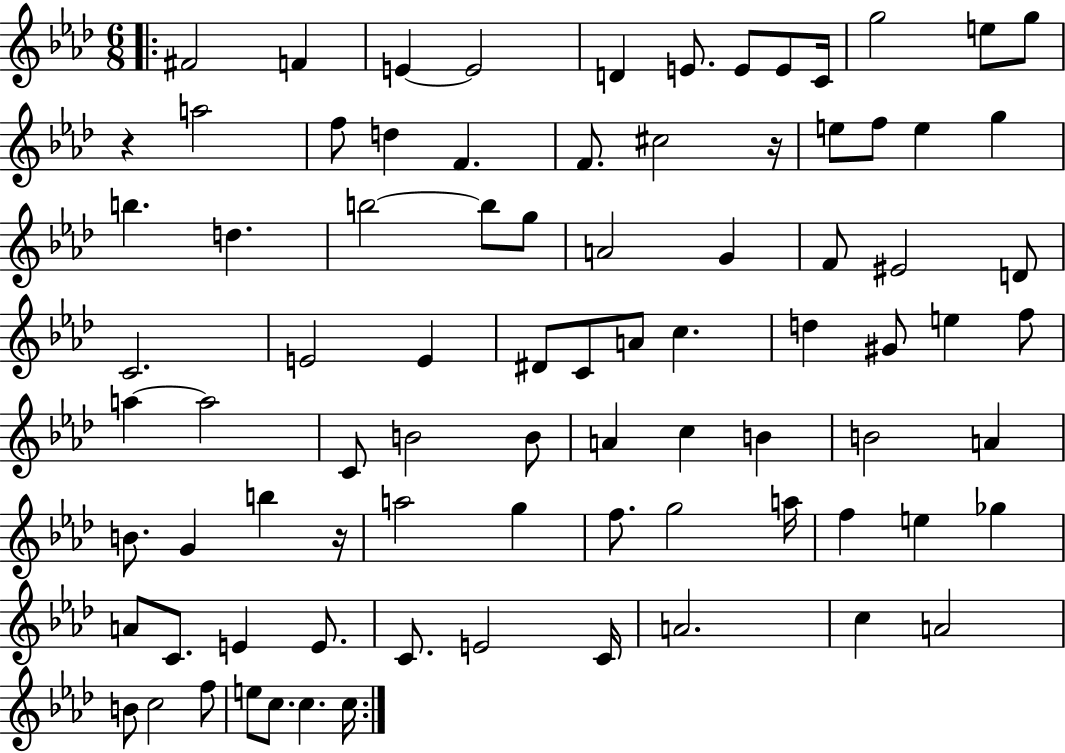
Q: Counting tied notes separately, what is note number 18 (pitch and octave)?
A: C#5